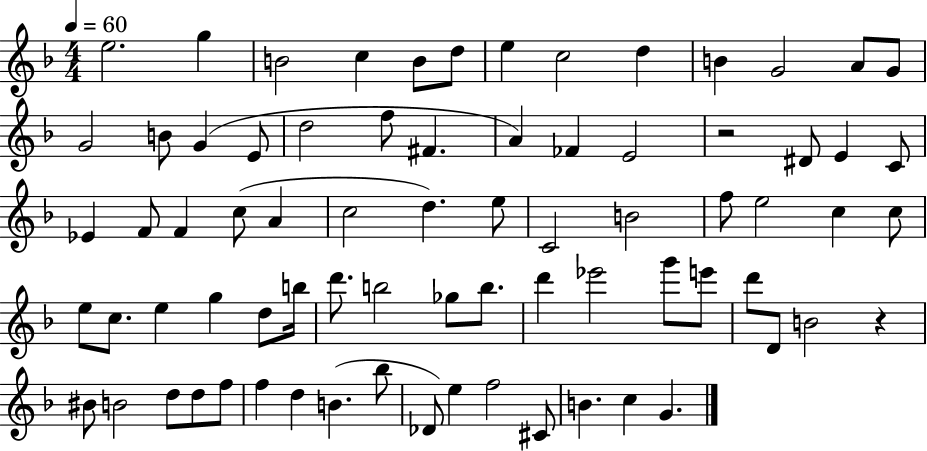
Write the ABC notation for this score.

X:1
T:
M:4/4
L:1/8
Q:1/4=60
K:F
e6 g2 | =B4 c2 =B d | e2 c4 d2 | =B2 G4 A G |
G4 =B (G2 E | d4 f ^F3 | A2) _F2 E4 | z4 ^D E2 C |
_E2 F F2 (c A2 | c4 d3) e | C4 =B4 | f e4 c2 c |
e c3/2 e2 g2 d =b/2 | d'3/2 =b4 _g =b3/2 | d'2 _e'4 g' =e' | d' D =B4 z2 |
^B =B4 d d f | f2 d2 (=B3 _b | _D) e2 f4 ^C | =B3 c2 G3 |]